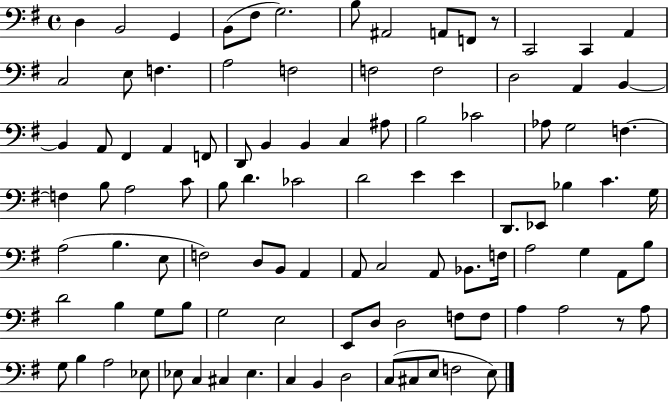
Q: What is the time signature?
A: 4/4